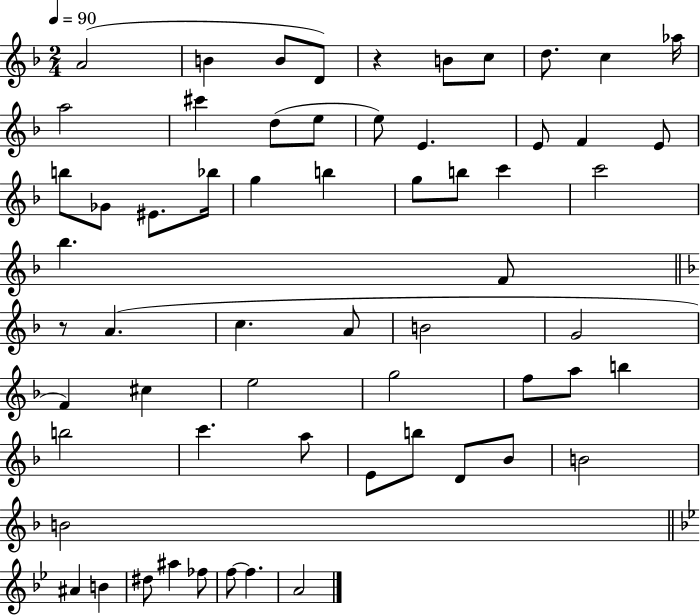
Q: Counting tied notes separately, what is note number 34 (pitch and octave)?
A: B4